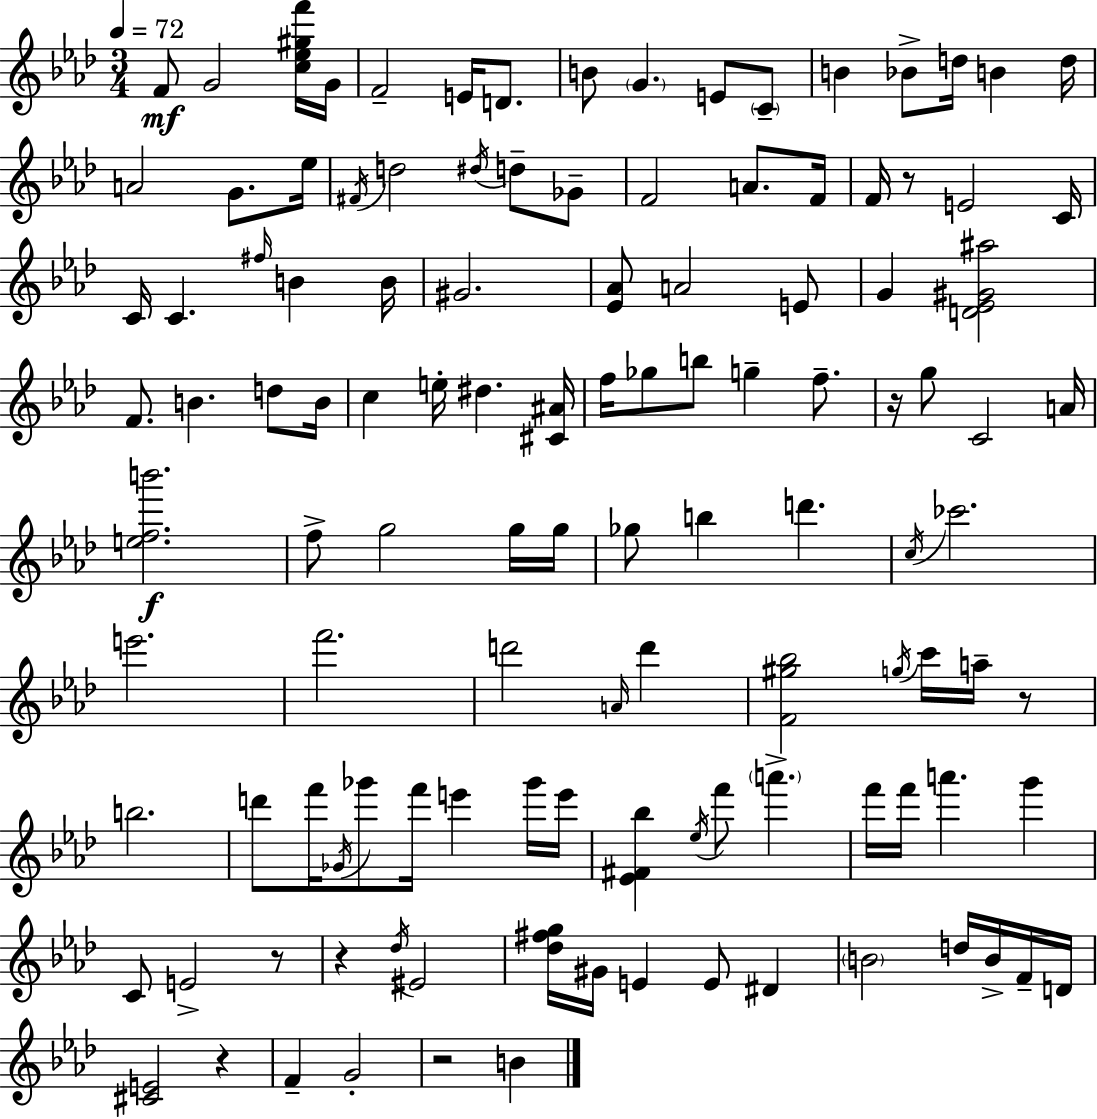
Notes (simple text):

F4/e G4/h [C5,Eb5,G#5,F6]/s G4/s F4/h E4/s D4/e. B4/e G4/q. E4/e C4/e B4/q Bb4/e D5/s B4/q D5/s A4/h G4/e. Eb5/s {F#4/s} D5/h {D#5/s} D5/e Gb4/e F4/h A4/e. F4/s F4/s R/e E4/h C4/s C4/s C4/q. {F#5/s} B4/q B4/s G#4/h. [Eb4,Ab4]/e A4/h E4/e G4/q [D4,Eb4,G#4,A#5]/h F4/e. B4/q. D5/e B4/s C5/q E5/s D#5/q. [C#4,A#4]/s F5/s Gb5/e B5/e G5/q F5/e. R/s G5/e C4/h A4/s [E5,F5,B6]/h. F5/e G5/h G5/s G5/s Gb5/e B5/q D6/q. {C5/s} Cb6/h. E6/h. F6/h. D6/h {A4/s} D6/q [F4,G#5,Bb5]/h {G5/s} C6/s A5/s R/e B5/h. D6/e F6/s {Gb4/s} Gb6/e F6/s E6/q Gb6/s E6/s [Eb4,F#4,Bb5]/q {Eb5/s} F6/e A6/q. F6/s F6/s A6/q. G6/q C4/e E4/h R/e R/q {Db5/s} E#4/h [Db5,F#5,G5]/s G#4/s E4/q E4/e D#4/q B4/h D5/s B4/s F4/s D4/s [C#4,E4]/h R/q F4/q G4/h R/h B4/q